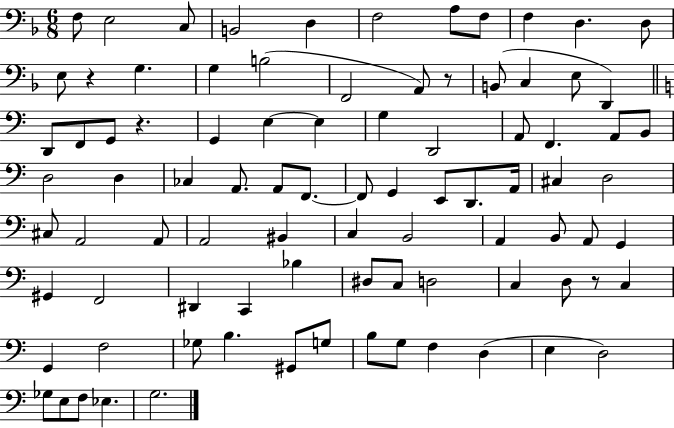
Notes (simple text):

F3/e E3/h C3/e B2/h D3/q F3/h A3/e F3/e F3/q D3/q. D3/e E3/e R/q G3/q. G3/q B3/h F2/h A2/e R/e B2/e C3/q E3/e D2/q D2/e F2/e G2/e R/q. G2/q E3/q E3/q G3/q D2/h A2/e F2/q. A2/e B2/e D3/h D3/q Cb3/q A2/e. A2/e F2/e. F2/e G2/q E2/e D2/e. A2/s C#3/q D3/h C#3/e A2/h A2/e A2/h B#2/q C3/q B2/h A2/q B2/e A2/e G2/q G#2/q F2/h D#2/q C2/q Bb3/q D#3/e C3/e D3/h C3/q D3/e R/e C3/q G2/q F3/h Gb3/e B3/q. G#2/e G3/e B3/e G3/e F3/q D3/q E3/q D3/h Gb3/e E3/e F3/e Eb3/q. G3/h.